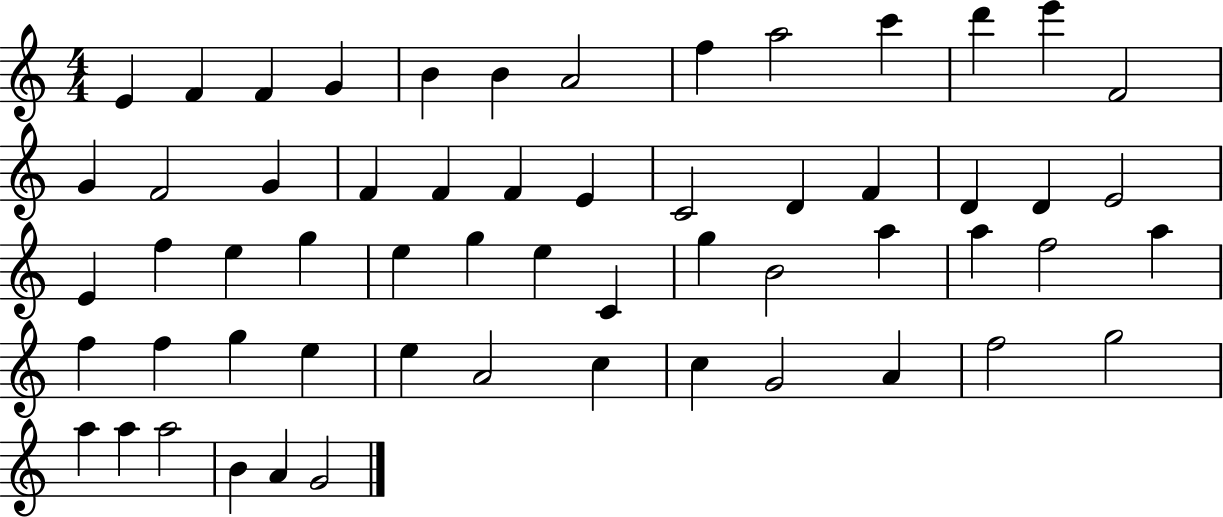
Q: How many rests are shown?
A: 0